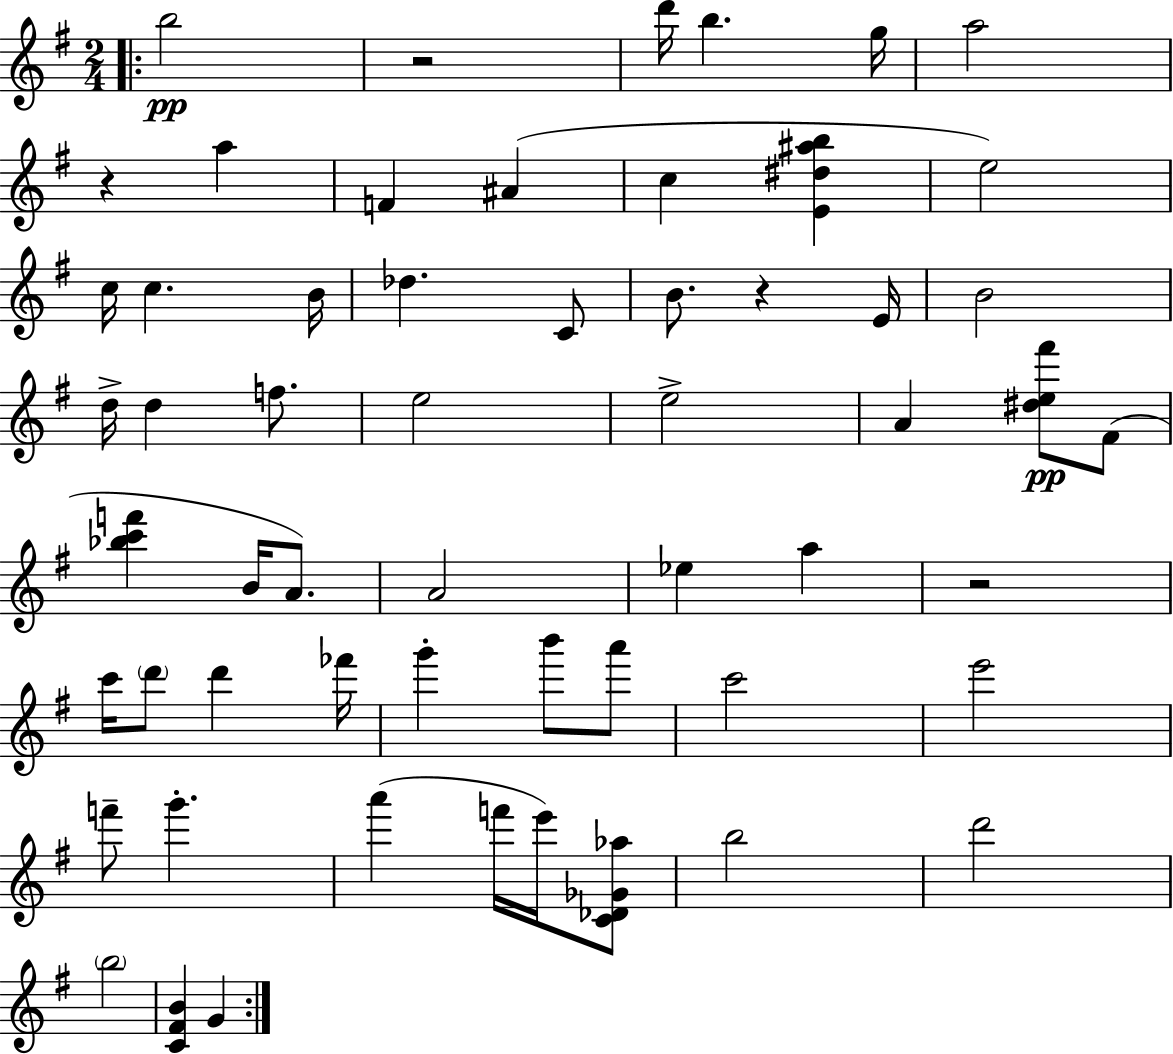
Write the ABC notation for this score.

X:1
T:
M:2/4
L:1/8
K:G
|: !pp!b4 | z4 | d'/2 b3 g/2 | a4 |
z2 a2 | =F2 (^A2 | c2 [E^d^ab]2 | e4) |
c/2 c3 B/2 | _d3 C | B3/2 z2 E/2 | B4 |
!accent!d/2 d2 =f3/2 | e4 | !accent!e4 | A2 !pp![^def'] (F |
[_bc'=f']2 =B/2 A3/2) | A4 | _e2 a2 | z4 |
c'/2 d' d'2 _f'/2 | .g'2 b' a' | c'4 | e'4 |
!tenuto!=f' .g'3 | (a'2 =f'/2 e'/2) [C_D_G_a] | b4 | d'4 |
b4 | [CFB]2 G2 :|